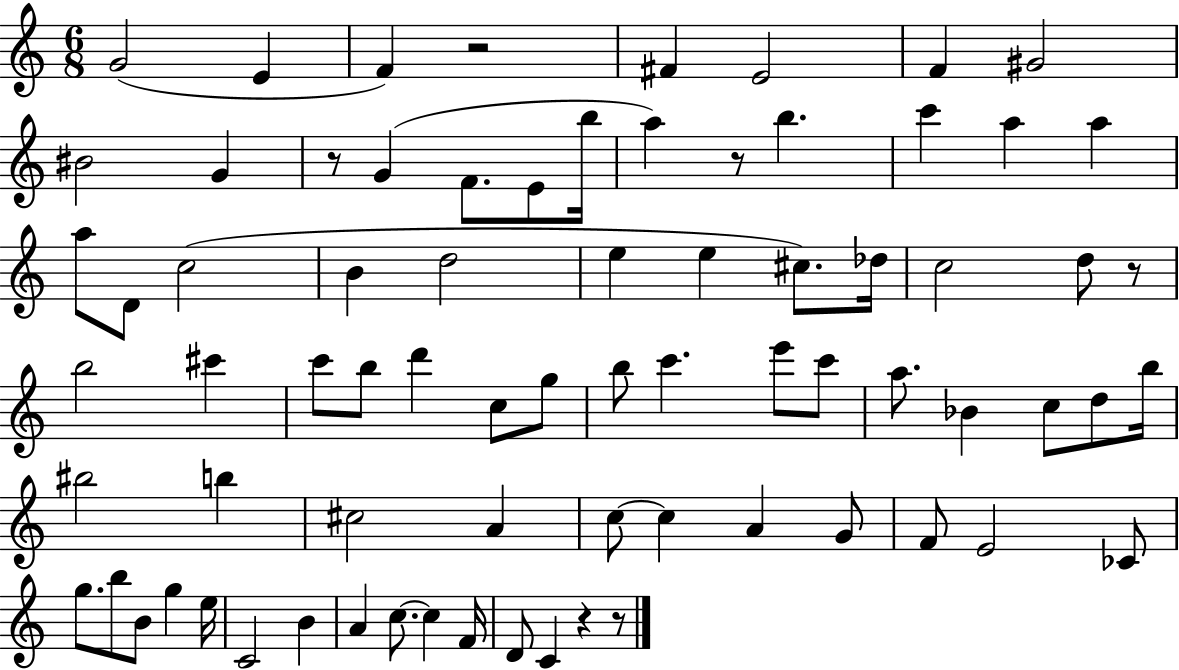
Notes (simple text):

G4/h E4/q F4/q R/h F#4/q E4/h F4/q G#4/h B#4/h G4/q R/e G4/q F4/e. E4/e B5/s A5/q R/e B5/q. C6/q A5/q A5/q A5/e D4/e C5/h B4/q D5/h E5/q E5/q C#5/e. Db5/s C5/h D5/e R/e B5/h C#6/q C6/e B5/e D6/q C5/e G5/e B5/e C6/q. E6/e C6/e A5/e. Bb4/q C5/e D5/e B5/s B#5/h B5/q C#5/h A4/q C5/e C5/q A4/q G4/e F4/e E4/h Cb4/e G5/e. B5/e B4/e G5/q E5/s C4/h B4/q A4/q C5/e. C5/q F4/s D4/e C4/q R/q R/e